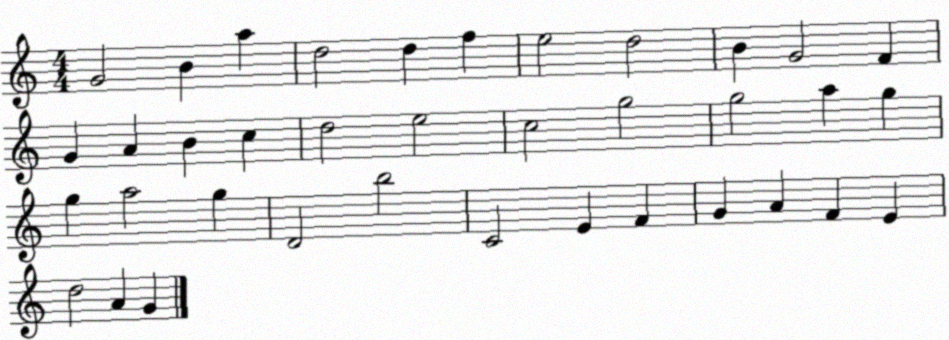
X:1
T:
M:4/4
L:1/8
K:C
G4 B2 a2 | d4 d2 f2 | e4 d4 | B2 G4 F2 |
G2 A2 B2 c2 | d4 e4 | c4 g4 | g4 a2 g2 |
g2 a4 g2 | D4 b4 | C4 E2 F2 | G2 A2 F2 E2 |
d4 A2 G2 |]